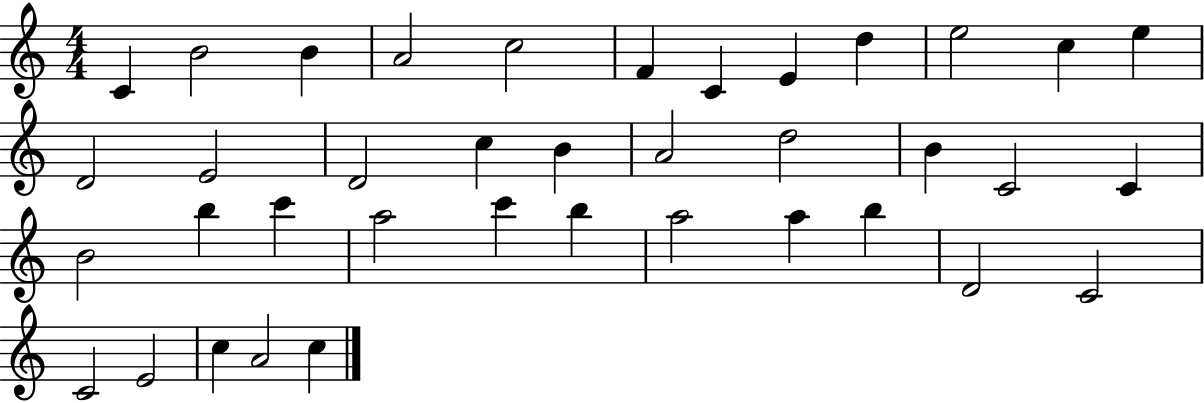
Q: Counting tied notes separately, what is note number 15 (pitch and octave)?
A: D4